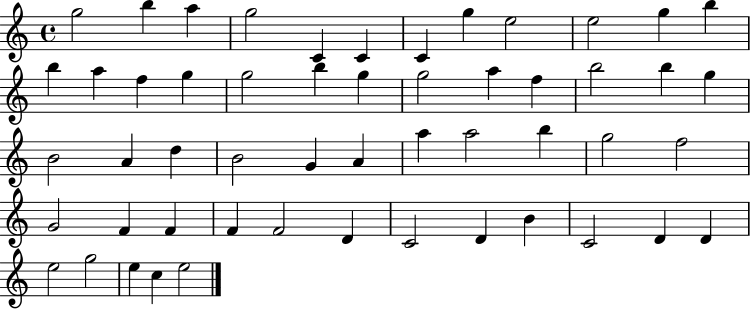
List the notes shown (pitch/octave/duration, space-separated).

G5/h B5/q A5/q G5/h C4/q C4/q C4/q G5/q E5/h E5/h G5/q B5/q B5/q A5/q F5/q G5/q G5/h B5/q G5/q G5/h A5/q F5/q B5/h B5/q G5/q B4/h A4/q D5/q B4/h G4/q A4/q A5/q A5/h B5/q G5/h F5/h G4/h F4/q F4/q F4/q F4/h D4/q C4/h D4/q B4/q C4/h D4/q D4/q E5/h G5/h E5/q C5/q E5/h